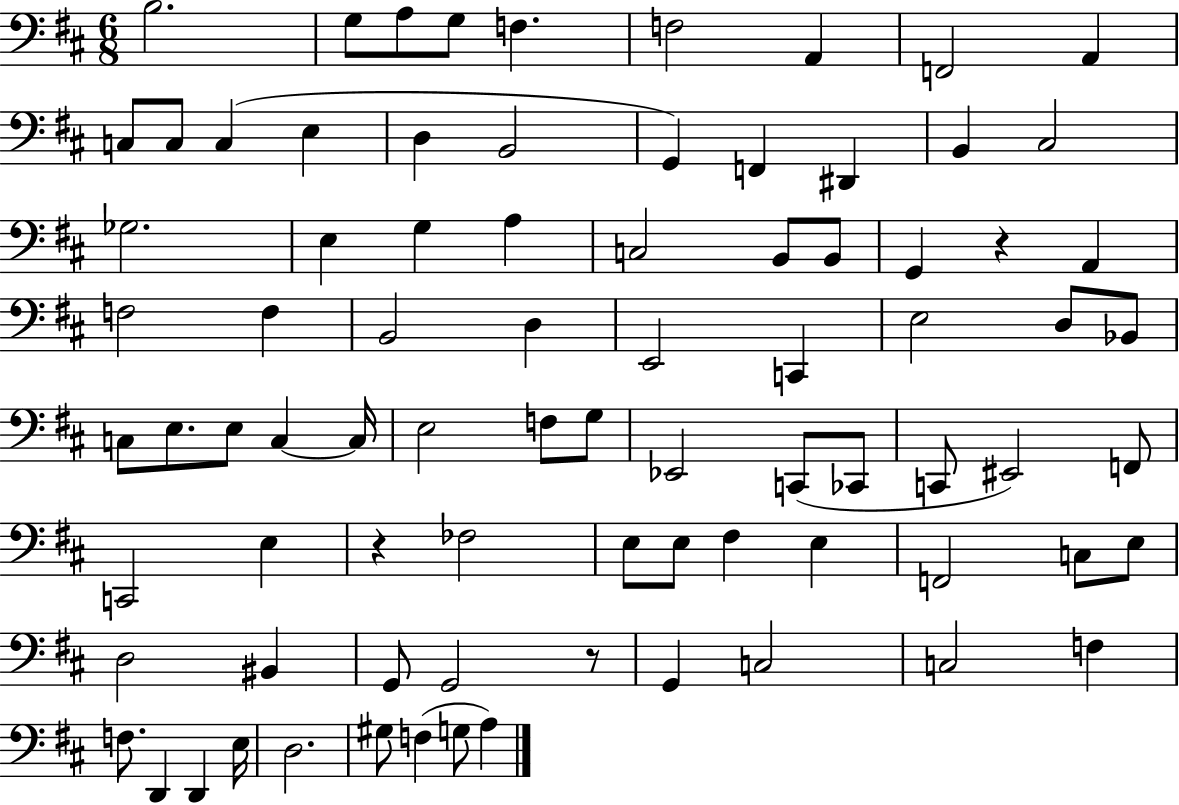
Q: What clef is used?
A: bass